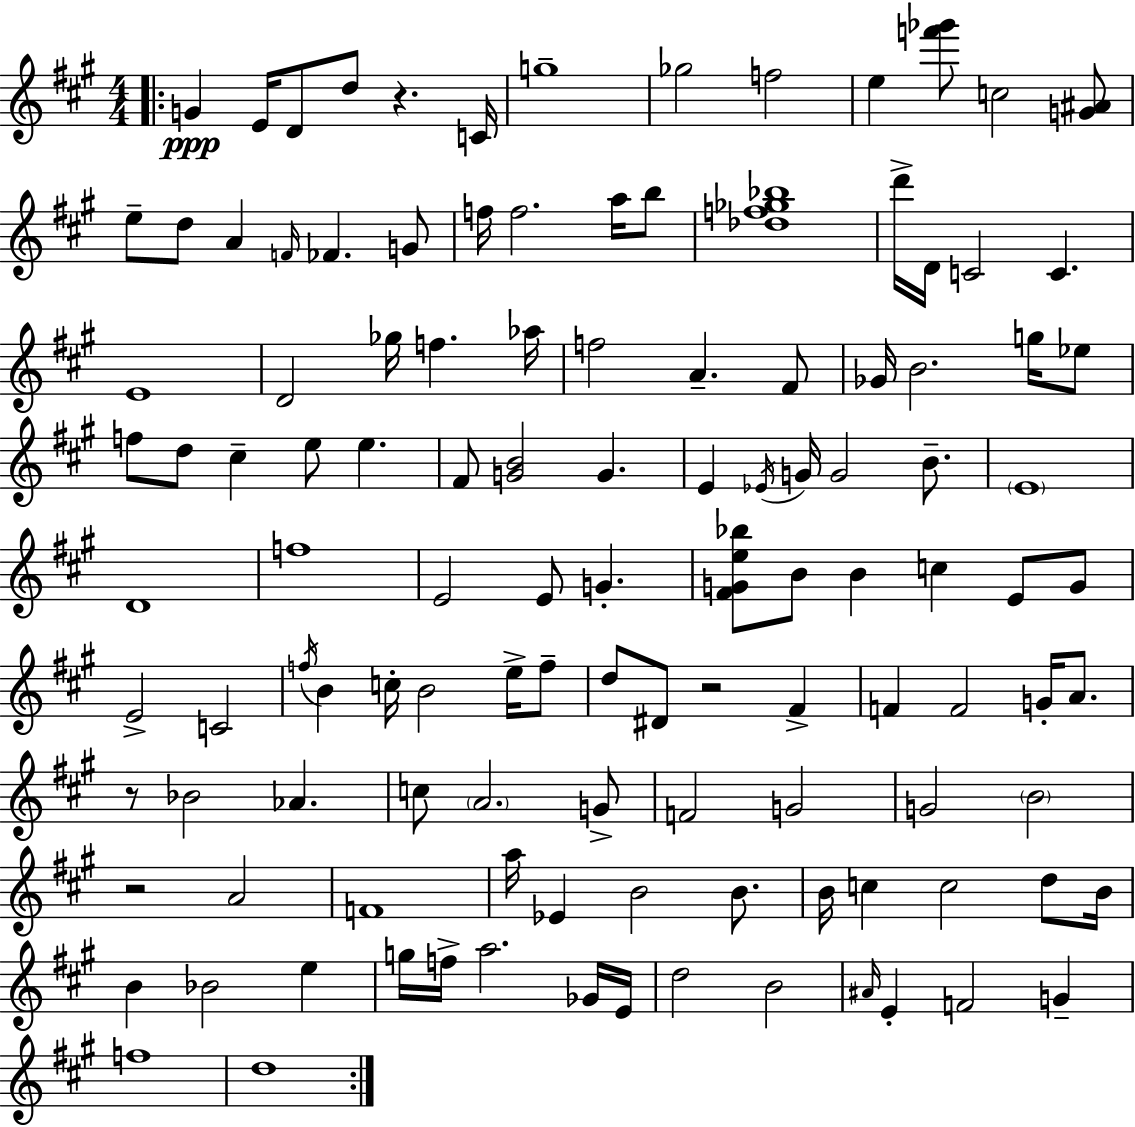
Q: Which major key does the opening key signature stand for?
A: A major